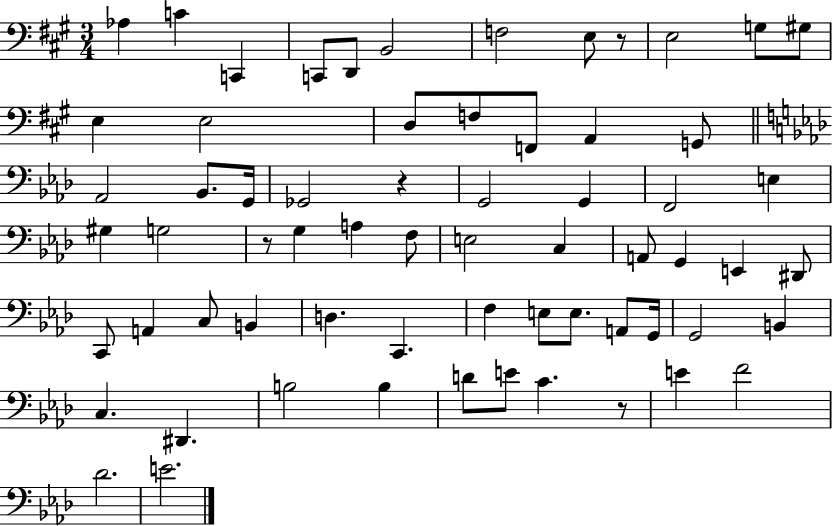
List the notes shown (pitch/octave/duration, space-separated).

Ab3/q C4/q C2/q C2/e D2/e B2/h F3/h E3/e R/e E3/h G3/e G#3/e E3/q E3/h D3/e F3/e F2/e A2/q G2/e Ab2/h Bb2/e. G2/s Gb2/h R/q G2/h G2/q F2/h E3/q G#3/q G3/h R/e G3/q A3/q F3/e E3/h C3/q A2/e G2/q E2/q D#2/e C2/e A2/q C3/e B2/q D3/q. C2/q. F3/q E3/e E3/e. A2/e G2/s G2/h B2/q C3/q. D#2/q. B3/h B3/q D4/e E4/e C4/q. R/e E4/q F4/h Db4/h. E4/h.